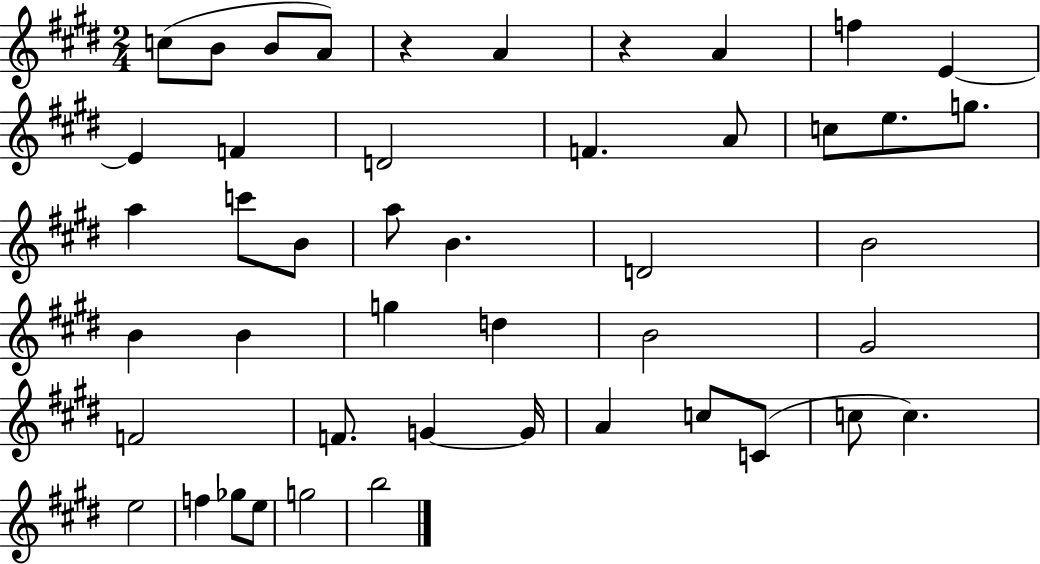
C5/e B4/e B4/e A4/e R/q A4/q R/q A4/q F5/q E4/q E4/q F4/q D4/h F4/q. A4/e C5/e E5/e. G5/e. A5/q C6/e B4/e A5/e B4/q. D4/h B4/h B4/q B4/q G5/q D5/q B4/h G#4/h F4/h F4/e. G4/q G4/s A4/q C5/e C4/e C5/e C5/q. E5/h F5/q Gb5/e E5/e G5/h B5/h